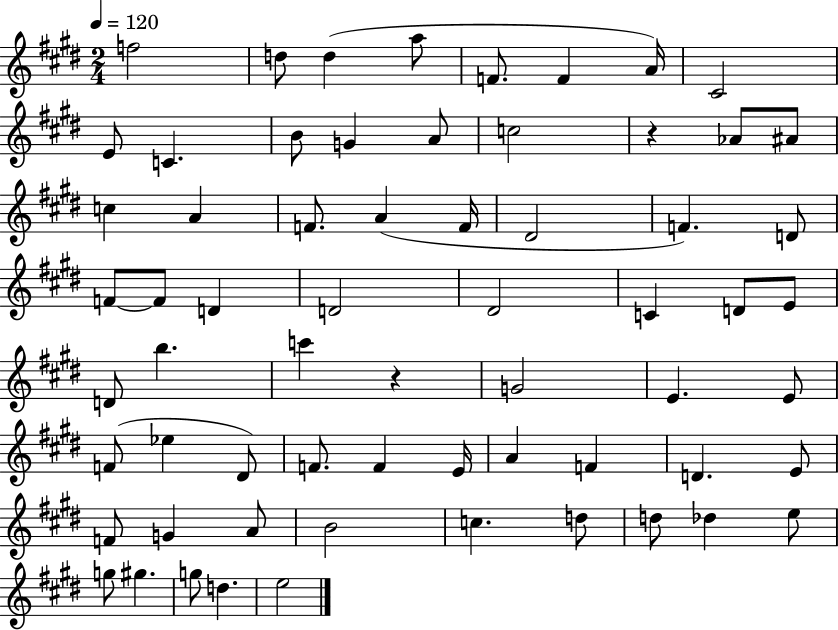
{
  \clef treble
  \numericTimeSignature
  \time 2/4
  \key e \major
  \tempo 4 = 120
  f''2 | d''8 d''4( a''8 | f'8. f'4 a'16) | cis'2 | \break e'8 c'4. | b'8 g'4 a'8 | c''2 | r4 aes'8 ais'8 | \break c''4 a'4 | f'8. a'4( f'16 | dis'2 | f'4.) d'8 | \break f'8~ f'8 d'4 | d'2 | dis'2 | c'4 d'8 e'8 | \break d'8 b''4. | c'''4 r4 | g'2 | e'4. e'8 | \break f'8( ees''4 dis'8) | f'8. f'4 e'16 | a'4 f'4 | d'4. e'8 | \break f'8 g'4 a'8 | b'2 | c''4. d''8 | d''8 des''4 e''8 | \break g''8 gis''4. | g''8 d''4. | e''2 | \bar "|."
}